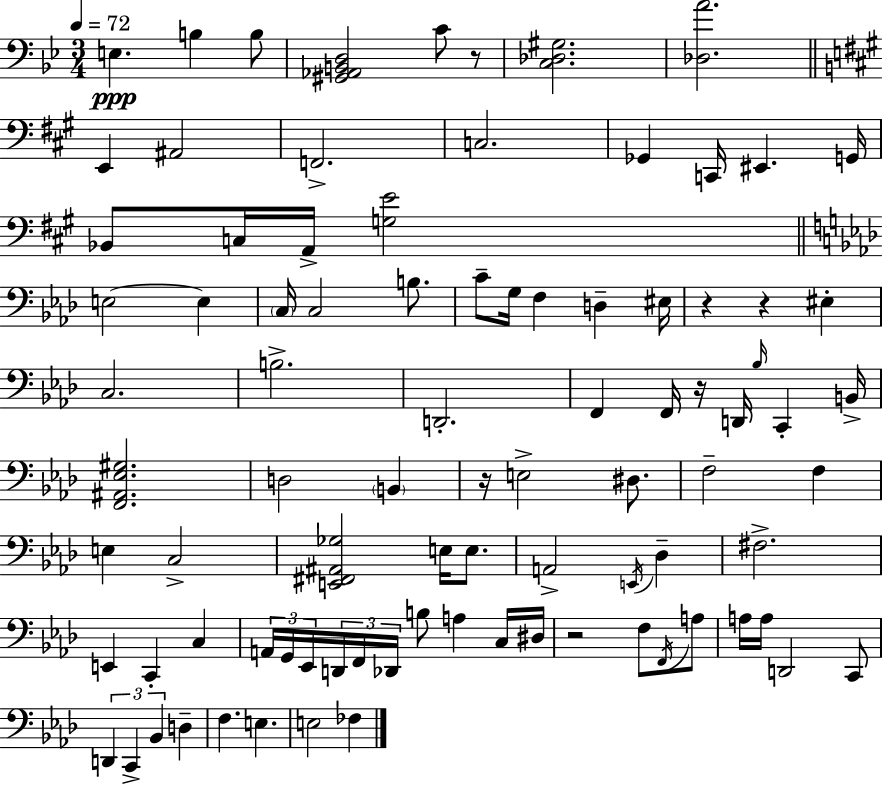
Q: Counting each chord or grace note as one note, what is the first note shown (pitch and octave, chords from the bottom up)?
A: E3